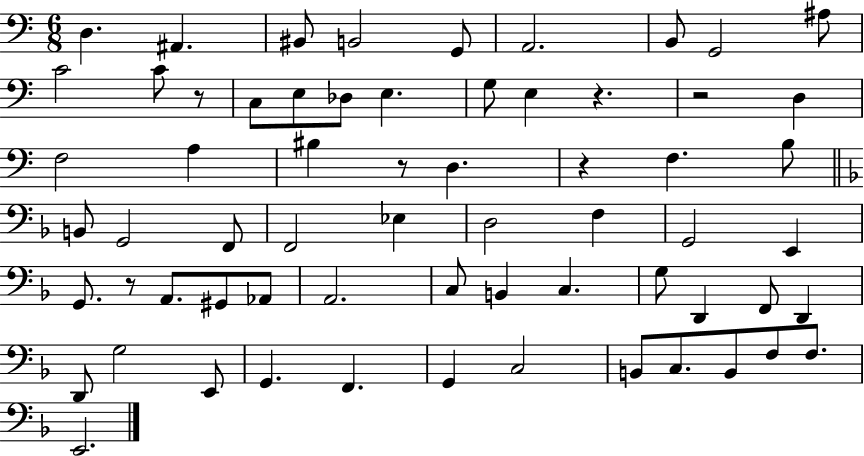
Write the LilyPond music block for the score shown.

{
  \clef bass
  \numericTimeSignature
  \time 6/8
  \key c \major
  d4. ais,4. | bis,8 b,2 g,8 | a,2. | b,8 g,2 ais8 | \break c'2 c'8 r8 | c8 e8 des8 e4. | g8 e4 r4. | r2 d4 | \break f2 a4 | bis4 r8 d4. | r4 f4. b8 | \bar "||" \break \key d \minor b,8 g,2 f,8 | f,2 ees4 | d2 f4 | g,2 e,4 | \break g,8. r8 a,8. gis,8 aes,8 | a,2. | c8 b,4 c4. | g8 d,4 f,8 d,4 | \break d,8 g2 e,8 | g,4. f,4. | g,4 c2 | b,8 c8. b,8 f8 f8. | \break e,2. | \bar "|."
}